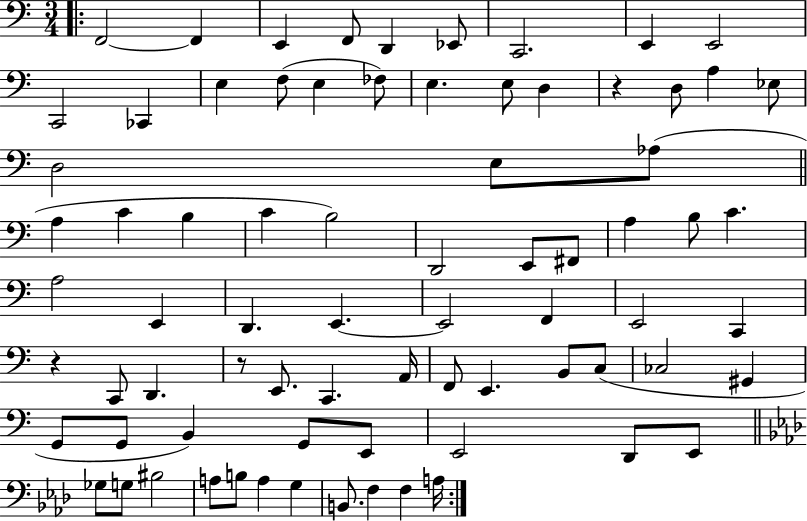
X:1
T:
M:3/4
L:1/8
K:C clef=bass
|: F,,4- F,,2 | E,,2 F,, D,,2 _E,, | C,,6 | E,,2 E,,4 |
C,,4 _C,,2 | E,2 (F, E,2 _F,) | E,3 E, D,2 | z2 D, A,2 _E, |
D,4 E, (_A, ||
K:C clef=bass
A,2 C2 B,2 | C2 B,4) | D,,4 E,, ^F,, | A,2 B, C3 |
A,4 E,,2 | D,,3 E,,3- | E,,4 F,,2 | E,,4 C,,2 |
z2 C,, D,,3 | z E,,3/2 C,,3 A,,/2 | F,, E,,3 B,, (C, | _C,4 ^G,,2 |
G,, G,, B,,2) G,, E,, | E,,4 D,, E,, ||
K:Ab clef=bass
_G, =G, ^B,4 | =A, =B, =A,2 G,2 | =B,,3/2 F,2 F,2 =A,/2 :|